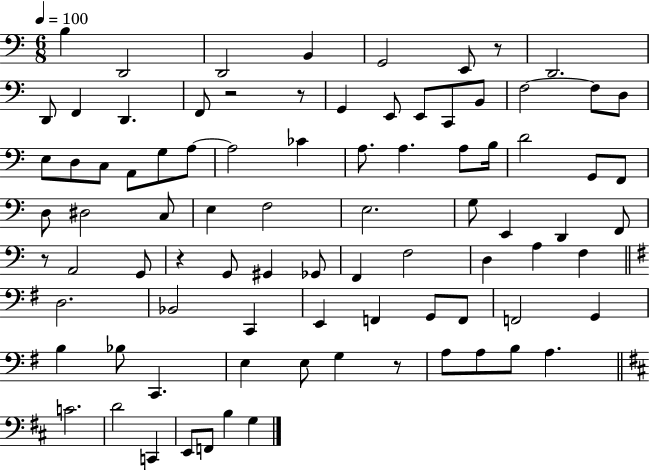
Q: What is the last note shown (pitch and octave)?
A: G3